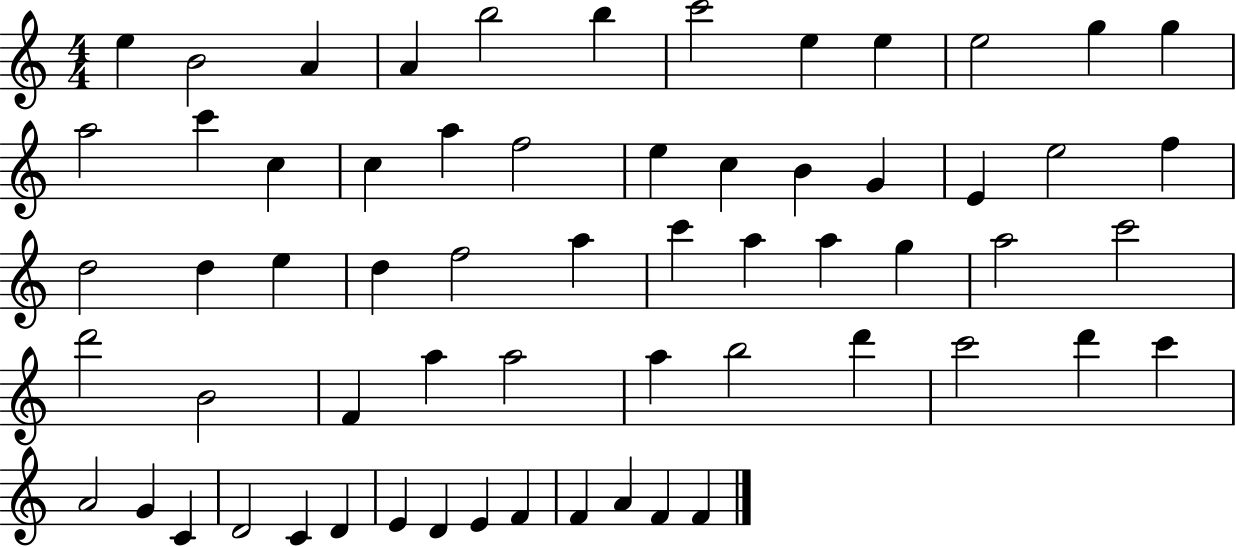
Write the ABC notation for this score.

X:1
T:
M:4/4
L:1/8
K:C
e2 B4 A2 | A2 b4 b2 | c'4 e2 e2 | e4 g2 g2 |
a4 c'2 c2 | c2 a2 f4 | e2 c2 B2 G2 | E2 e4 f2 |
d4 d2 e2 | d2 f4 a2 | c'2 a2 a2 g2 | a4 c'4 |
d'4 B4 | F2 a2 a4 | a2 b4 d'2 | c'4 d'2 c'2 |
A4 G2 C2 | D4 C2 D2 | E2 D2 E2 F2 | F2 A2 F2 F2 |]